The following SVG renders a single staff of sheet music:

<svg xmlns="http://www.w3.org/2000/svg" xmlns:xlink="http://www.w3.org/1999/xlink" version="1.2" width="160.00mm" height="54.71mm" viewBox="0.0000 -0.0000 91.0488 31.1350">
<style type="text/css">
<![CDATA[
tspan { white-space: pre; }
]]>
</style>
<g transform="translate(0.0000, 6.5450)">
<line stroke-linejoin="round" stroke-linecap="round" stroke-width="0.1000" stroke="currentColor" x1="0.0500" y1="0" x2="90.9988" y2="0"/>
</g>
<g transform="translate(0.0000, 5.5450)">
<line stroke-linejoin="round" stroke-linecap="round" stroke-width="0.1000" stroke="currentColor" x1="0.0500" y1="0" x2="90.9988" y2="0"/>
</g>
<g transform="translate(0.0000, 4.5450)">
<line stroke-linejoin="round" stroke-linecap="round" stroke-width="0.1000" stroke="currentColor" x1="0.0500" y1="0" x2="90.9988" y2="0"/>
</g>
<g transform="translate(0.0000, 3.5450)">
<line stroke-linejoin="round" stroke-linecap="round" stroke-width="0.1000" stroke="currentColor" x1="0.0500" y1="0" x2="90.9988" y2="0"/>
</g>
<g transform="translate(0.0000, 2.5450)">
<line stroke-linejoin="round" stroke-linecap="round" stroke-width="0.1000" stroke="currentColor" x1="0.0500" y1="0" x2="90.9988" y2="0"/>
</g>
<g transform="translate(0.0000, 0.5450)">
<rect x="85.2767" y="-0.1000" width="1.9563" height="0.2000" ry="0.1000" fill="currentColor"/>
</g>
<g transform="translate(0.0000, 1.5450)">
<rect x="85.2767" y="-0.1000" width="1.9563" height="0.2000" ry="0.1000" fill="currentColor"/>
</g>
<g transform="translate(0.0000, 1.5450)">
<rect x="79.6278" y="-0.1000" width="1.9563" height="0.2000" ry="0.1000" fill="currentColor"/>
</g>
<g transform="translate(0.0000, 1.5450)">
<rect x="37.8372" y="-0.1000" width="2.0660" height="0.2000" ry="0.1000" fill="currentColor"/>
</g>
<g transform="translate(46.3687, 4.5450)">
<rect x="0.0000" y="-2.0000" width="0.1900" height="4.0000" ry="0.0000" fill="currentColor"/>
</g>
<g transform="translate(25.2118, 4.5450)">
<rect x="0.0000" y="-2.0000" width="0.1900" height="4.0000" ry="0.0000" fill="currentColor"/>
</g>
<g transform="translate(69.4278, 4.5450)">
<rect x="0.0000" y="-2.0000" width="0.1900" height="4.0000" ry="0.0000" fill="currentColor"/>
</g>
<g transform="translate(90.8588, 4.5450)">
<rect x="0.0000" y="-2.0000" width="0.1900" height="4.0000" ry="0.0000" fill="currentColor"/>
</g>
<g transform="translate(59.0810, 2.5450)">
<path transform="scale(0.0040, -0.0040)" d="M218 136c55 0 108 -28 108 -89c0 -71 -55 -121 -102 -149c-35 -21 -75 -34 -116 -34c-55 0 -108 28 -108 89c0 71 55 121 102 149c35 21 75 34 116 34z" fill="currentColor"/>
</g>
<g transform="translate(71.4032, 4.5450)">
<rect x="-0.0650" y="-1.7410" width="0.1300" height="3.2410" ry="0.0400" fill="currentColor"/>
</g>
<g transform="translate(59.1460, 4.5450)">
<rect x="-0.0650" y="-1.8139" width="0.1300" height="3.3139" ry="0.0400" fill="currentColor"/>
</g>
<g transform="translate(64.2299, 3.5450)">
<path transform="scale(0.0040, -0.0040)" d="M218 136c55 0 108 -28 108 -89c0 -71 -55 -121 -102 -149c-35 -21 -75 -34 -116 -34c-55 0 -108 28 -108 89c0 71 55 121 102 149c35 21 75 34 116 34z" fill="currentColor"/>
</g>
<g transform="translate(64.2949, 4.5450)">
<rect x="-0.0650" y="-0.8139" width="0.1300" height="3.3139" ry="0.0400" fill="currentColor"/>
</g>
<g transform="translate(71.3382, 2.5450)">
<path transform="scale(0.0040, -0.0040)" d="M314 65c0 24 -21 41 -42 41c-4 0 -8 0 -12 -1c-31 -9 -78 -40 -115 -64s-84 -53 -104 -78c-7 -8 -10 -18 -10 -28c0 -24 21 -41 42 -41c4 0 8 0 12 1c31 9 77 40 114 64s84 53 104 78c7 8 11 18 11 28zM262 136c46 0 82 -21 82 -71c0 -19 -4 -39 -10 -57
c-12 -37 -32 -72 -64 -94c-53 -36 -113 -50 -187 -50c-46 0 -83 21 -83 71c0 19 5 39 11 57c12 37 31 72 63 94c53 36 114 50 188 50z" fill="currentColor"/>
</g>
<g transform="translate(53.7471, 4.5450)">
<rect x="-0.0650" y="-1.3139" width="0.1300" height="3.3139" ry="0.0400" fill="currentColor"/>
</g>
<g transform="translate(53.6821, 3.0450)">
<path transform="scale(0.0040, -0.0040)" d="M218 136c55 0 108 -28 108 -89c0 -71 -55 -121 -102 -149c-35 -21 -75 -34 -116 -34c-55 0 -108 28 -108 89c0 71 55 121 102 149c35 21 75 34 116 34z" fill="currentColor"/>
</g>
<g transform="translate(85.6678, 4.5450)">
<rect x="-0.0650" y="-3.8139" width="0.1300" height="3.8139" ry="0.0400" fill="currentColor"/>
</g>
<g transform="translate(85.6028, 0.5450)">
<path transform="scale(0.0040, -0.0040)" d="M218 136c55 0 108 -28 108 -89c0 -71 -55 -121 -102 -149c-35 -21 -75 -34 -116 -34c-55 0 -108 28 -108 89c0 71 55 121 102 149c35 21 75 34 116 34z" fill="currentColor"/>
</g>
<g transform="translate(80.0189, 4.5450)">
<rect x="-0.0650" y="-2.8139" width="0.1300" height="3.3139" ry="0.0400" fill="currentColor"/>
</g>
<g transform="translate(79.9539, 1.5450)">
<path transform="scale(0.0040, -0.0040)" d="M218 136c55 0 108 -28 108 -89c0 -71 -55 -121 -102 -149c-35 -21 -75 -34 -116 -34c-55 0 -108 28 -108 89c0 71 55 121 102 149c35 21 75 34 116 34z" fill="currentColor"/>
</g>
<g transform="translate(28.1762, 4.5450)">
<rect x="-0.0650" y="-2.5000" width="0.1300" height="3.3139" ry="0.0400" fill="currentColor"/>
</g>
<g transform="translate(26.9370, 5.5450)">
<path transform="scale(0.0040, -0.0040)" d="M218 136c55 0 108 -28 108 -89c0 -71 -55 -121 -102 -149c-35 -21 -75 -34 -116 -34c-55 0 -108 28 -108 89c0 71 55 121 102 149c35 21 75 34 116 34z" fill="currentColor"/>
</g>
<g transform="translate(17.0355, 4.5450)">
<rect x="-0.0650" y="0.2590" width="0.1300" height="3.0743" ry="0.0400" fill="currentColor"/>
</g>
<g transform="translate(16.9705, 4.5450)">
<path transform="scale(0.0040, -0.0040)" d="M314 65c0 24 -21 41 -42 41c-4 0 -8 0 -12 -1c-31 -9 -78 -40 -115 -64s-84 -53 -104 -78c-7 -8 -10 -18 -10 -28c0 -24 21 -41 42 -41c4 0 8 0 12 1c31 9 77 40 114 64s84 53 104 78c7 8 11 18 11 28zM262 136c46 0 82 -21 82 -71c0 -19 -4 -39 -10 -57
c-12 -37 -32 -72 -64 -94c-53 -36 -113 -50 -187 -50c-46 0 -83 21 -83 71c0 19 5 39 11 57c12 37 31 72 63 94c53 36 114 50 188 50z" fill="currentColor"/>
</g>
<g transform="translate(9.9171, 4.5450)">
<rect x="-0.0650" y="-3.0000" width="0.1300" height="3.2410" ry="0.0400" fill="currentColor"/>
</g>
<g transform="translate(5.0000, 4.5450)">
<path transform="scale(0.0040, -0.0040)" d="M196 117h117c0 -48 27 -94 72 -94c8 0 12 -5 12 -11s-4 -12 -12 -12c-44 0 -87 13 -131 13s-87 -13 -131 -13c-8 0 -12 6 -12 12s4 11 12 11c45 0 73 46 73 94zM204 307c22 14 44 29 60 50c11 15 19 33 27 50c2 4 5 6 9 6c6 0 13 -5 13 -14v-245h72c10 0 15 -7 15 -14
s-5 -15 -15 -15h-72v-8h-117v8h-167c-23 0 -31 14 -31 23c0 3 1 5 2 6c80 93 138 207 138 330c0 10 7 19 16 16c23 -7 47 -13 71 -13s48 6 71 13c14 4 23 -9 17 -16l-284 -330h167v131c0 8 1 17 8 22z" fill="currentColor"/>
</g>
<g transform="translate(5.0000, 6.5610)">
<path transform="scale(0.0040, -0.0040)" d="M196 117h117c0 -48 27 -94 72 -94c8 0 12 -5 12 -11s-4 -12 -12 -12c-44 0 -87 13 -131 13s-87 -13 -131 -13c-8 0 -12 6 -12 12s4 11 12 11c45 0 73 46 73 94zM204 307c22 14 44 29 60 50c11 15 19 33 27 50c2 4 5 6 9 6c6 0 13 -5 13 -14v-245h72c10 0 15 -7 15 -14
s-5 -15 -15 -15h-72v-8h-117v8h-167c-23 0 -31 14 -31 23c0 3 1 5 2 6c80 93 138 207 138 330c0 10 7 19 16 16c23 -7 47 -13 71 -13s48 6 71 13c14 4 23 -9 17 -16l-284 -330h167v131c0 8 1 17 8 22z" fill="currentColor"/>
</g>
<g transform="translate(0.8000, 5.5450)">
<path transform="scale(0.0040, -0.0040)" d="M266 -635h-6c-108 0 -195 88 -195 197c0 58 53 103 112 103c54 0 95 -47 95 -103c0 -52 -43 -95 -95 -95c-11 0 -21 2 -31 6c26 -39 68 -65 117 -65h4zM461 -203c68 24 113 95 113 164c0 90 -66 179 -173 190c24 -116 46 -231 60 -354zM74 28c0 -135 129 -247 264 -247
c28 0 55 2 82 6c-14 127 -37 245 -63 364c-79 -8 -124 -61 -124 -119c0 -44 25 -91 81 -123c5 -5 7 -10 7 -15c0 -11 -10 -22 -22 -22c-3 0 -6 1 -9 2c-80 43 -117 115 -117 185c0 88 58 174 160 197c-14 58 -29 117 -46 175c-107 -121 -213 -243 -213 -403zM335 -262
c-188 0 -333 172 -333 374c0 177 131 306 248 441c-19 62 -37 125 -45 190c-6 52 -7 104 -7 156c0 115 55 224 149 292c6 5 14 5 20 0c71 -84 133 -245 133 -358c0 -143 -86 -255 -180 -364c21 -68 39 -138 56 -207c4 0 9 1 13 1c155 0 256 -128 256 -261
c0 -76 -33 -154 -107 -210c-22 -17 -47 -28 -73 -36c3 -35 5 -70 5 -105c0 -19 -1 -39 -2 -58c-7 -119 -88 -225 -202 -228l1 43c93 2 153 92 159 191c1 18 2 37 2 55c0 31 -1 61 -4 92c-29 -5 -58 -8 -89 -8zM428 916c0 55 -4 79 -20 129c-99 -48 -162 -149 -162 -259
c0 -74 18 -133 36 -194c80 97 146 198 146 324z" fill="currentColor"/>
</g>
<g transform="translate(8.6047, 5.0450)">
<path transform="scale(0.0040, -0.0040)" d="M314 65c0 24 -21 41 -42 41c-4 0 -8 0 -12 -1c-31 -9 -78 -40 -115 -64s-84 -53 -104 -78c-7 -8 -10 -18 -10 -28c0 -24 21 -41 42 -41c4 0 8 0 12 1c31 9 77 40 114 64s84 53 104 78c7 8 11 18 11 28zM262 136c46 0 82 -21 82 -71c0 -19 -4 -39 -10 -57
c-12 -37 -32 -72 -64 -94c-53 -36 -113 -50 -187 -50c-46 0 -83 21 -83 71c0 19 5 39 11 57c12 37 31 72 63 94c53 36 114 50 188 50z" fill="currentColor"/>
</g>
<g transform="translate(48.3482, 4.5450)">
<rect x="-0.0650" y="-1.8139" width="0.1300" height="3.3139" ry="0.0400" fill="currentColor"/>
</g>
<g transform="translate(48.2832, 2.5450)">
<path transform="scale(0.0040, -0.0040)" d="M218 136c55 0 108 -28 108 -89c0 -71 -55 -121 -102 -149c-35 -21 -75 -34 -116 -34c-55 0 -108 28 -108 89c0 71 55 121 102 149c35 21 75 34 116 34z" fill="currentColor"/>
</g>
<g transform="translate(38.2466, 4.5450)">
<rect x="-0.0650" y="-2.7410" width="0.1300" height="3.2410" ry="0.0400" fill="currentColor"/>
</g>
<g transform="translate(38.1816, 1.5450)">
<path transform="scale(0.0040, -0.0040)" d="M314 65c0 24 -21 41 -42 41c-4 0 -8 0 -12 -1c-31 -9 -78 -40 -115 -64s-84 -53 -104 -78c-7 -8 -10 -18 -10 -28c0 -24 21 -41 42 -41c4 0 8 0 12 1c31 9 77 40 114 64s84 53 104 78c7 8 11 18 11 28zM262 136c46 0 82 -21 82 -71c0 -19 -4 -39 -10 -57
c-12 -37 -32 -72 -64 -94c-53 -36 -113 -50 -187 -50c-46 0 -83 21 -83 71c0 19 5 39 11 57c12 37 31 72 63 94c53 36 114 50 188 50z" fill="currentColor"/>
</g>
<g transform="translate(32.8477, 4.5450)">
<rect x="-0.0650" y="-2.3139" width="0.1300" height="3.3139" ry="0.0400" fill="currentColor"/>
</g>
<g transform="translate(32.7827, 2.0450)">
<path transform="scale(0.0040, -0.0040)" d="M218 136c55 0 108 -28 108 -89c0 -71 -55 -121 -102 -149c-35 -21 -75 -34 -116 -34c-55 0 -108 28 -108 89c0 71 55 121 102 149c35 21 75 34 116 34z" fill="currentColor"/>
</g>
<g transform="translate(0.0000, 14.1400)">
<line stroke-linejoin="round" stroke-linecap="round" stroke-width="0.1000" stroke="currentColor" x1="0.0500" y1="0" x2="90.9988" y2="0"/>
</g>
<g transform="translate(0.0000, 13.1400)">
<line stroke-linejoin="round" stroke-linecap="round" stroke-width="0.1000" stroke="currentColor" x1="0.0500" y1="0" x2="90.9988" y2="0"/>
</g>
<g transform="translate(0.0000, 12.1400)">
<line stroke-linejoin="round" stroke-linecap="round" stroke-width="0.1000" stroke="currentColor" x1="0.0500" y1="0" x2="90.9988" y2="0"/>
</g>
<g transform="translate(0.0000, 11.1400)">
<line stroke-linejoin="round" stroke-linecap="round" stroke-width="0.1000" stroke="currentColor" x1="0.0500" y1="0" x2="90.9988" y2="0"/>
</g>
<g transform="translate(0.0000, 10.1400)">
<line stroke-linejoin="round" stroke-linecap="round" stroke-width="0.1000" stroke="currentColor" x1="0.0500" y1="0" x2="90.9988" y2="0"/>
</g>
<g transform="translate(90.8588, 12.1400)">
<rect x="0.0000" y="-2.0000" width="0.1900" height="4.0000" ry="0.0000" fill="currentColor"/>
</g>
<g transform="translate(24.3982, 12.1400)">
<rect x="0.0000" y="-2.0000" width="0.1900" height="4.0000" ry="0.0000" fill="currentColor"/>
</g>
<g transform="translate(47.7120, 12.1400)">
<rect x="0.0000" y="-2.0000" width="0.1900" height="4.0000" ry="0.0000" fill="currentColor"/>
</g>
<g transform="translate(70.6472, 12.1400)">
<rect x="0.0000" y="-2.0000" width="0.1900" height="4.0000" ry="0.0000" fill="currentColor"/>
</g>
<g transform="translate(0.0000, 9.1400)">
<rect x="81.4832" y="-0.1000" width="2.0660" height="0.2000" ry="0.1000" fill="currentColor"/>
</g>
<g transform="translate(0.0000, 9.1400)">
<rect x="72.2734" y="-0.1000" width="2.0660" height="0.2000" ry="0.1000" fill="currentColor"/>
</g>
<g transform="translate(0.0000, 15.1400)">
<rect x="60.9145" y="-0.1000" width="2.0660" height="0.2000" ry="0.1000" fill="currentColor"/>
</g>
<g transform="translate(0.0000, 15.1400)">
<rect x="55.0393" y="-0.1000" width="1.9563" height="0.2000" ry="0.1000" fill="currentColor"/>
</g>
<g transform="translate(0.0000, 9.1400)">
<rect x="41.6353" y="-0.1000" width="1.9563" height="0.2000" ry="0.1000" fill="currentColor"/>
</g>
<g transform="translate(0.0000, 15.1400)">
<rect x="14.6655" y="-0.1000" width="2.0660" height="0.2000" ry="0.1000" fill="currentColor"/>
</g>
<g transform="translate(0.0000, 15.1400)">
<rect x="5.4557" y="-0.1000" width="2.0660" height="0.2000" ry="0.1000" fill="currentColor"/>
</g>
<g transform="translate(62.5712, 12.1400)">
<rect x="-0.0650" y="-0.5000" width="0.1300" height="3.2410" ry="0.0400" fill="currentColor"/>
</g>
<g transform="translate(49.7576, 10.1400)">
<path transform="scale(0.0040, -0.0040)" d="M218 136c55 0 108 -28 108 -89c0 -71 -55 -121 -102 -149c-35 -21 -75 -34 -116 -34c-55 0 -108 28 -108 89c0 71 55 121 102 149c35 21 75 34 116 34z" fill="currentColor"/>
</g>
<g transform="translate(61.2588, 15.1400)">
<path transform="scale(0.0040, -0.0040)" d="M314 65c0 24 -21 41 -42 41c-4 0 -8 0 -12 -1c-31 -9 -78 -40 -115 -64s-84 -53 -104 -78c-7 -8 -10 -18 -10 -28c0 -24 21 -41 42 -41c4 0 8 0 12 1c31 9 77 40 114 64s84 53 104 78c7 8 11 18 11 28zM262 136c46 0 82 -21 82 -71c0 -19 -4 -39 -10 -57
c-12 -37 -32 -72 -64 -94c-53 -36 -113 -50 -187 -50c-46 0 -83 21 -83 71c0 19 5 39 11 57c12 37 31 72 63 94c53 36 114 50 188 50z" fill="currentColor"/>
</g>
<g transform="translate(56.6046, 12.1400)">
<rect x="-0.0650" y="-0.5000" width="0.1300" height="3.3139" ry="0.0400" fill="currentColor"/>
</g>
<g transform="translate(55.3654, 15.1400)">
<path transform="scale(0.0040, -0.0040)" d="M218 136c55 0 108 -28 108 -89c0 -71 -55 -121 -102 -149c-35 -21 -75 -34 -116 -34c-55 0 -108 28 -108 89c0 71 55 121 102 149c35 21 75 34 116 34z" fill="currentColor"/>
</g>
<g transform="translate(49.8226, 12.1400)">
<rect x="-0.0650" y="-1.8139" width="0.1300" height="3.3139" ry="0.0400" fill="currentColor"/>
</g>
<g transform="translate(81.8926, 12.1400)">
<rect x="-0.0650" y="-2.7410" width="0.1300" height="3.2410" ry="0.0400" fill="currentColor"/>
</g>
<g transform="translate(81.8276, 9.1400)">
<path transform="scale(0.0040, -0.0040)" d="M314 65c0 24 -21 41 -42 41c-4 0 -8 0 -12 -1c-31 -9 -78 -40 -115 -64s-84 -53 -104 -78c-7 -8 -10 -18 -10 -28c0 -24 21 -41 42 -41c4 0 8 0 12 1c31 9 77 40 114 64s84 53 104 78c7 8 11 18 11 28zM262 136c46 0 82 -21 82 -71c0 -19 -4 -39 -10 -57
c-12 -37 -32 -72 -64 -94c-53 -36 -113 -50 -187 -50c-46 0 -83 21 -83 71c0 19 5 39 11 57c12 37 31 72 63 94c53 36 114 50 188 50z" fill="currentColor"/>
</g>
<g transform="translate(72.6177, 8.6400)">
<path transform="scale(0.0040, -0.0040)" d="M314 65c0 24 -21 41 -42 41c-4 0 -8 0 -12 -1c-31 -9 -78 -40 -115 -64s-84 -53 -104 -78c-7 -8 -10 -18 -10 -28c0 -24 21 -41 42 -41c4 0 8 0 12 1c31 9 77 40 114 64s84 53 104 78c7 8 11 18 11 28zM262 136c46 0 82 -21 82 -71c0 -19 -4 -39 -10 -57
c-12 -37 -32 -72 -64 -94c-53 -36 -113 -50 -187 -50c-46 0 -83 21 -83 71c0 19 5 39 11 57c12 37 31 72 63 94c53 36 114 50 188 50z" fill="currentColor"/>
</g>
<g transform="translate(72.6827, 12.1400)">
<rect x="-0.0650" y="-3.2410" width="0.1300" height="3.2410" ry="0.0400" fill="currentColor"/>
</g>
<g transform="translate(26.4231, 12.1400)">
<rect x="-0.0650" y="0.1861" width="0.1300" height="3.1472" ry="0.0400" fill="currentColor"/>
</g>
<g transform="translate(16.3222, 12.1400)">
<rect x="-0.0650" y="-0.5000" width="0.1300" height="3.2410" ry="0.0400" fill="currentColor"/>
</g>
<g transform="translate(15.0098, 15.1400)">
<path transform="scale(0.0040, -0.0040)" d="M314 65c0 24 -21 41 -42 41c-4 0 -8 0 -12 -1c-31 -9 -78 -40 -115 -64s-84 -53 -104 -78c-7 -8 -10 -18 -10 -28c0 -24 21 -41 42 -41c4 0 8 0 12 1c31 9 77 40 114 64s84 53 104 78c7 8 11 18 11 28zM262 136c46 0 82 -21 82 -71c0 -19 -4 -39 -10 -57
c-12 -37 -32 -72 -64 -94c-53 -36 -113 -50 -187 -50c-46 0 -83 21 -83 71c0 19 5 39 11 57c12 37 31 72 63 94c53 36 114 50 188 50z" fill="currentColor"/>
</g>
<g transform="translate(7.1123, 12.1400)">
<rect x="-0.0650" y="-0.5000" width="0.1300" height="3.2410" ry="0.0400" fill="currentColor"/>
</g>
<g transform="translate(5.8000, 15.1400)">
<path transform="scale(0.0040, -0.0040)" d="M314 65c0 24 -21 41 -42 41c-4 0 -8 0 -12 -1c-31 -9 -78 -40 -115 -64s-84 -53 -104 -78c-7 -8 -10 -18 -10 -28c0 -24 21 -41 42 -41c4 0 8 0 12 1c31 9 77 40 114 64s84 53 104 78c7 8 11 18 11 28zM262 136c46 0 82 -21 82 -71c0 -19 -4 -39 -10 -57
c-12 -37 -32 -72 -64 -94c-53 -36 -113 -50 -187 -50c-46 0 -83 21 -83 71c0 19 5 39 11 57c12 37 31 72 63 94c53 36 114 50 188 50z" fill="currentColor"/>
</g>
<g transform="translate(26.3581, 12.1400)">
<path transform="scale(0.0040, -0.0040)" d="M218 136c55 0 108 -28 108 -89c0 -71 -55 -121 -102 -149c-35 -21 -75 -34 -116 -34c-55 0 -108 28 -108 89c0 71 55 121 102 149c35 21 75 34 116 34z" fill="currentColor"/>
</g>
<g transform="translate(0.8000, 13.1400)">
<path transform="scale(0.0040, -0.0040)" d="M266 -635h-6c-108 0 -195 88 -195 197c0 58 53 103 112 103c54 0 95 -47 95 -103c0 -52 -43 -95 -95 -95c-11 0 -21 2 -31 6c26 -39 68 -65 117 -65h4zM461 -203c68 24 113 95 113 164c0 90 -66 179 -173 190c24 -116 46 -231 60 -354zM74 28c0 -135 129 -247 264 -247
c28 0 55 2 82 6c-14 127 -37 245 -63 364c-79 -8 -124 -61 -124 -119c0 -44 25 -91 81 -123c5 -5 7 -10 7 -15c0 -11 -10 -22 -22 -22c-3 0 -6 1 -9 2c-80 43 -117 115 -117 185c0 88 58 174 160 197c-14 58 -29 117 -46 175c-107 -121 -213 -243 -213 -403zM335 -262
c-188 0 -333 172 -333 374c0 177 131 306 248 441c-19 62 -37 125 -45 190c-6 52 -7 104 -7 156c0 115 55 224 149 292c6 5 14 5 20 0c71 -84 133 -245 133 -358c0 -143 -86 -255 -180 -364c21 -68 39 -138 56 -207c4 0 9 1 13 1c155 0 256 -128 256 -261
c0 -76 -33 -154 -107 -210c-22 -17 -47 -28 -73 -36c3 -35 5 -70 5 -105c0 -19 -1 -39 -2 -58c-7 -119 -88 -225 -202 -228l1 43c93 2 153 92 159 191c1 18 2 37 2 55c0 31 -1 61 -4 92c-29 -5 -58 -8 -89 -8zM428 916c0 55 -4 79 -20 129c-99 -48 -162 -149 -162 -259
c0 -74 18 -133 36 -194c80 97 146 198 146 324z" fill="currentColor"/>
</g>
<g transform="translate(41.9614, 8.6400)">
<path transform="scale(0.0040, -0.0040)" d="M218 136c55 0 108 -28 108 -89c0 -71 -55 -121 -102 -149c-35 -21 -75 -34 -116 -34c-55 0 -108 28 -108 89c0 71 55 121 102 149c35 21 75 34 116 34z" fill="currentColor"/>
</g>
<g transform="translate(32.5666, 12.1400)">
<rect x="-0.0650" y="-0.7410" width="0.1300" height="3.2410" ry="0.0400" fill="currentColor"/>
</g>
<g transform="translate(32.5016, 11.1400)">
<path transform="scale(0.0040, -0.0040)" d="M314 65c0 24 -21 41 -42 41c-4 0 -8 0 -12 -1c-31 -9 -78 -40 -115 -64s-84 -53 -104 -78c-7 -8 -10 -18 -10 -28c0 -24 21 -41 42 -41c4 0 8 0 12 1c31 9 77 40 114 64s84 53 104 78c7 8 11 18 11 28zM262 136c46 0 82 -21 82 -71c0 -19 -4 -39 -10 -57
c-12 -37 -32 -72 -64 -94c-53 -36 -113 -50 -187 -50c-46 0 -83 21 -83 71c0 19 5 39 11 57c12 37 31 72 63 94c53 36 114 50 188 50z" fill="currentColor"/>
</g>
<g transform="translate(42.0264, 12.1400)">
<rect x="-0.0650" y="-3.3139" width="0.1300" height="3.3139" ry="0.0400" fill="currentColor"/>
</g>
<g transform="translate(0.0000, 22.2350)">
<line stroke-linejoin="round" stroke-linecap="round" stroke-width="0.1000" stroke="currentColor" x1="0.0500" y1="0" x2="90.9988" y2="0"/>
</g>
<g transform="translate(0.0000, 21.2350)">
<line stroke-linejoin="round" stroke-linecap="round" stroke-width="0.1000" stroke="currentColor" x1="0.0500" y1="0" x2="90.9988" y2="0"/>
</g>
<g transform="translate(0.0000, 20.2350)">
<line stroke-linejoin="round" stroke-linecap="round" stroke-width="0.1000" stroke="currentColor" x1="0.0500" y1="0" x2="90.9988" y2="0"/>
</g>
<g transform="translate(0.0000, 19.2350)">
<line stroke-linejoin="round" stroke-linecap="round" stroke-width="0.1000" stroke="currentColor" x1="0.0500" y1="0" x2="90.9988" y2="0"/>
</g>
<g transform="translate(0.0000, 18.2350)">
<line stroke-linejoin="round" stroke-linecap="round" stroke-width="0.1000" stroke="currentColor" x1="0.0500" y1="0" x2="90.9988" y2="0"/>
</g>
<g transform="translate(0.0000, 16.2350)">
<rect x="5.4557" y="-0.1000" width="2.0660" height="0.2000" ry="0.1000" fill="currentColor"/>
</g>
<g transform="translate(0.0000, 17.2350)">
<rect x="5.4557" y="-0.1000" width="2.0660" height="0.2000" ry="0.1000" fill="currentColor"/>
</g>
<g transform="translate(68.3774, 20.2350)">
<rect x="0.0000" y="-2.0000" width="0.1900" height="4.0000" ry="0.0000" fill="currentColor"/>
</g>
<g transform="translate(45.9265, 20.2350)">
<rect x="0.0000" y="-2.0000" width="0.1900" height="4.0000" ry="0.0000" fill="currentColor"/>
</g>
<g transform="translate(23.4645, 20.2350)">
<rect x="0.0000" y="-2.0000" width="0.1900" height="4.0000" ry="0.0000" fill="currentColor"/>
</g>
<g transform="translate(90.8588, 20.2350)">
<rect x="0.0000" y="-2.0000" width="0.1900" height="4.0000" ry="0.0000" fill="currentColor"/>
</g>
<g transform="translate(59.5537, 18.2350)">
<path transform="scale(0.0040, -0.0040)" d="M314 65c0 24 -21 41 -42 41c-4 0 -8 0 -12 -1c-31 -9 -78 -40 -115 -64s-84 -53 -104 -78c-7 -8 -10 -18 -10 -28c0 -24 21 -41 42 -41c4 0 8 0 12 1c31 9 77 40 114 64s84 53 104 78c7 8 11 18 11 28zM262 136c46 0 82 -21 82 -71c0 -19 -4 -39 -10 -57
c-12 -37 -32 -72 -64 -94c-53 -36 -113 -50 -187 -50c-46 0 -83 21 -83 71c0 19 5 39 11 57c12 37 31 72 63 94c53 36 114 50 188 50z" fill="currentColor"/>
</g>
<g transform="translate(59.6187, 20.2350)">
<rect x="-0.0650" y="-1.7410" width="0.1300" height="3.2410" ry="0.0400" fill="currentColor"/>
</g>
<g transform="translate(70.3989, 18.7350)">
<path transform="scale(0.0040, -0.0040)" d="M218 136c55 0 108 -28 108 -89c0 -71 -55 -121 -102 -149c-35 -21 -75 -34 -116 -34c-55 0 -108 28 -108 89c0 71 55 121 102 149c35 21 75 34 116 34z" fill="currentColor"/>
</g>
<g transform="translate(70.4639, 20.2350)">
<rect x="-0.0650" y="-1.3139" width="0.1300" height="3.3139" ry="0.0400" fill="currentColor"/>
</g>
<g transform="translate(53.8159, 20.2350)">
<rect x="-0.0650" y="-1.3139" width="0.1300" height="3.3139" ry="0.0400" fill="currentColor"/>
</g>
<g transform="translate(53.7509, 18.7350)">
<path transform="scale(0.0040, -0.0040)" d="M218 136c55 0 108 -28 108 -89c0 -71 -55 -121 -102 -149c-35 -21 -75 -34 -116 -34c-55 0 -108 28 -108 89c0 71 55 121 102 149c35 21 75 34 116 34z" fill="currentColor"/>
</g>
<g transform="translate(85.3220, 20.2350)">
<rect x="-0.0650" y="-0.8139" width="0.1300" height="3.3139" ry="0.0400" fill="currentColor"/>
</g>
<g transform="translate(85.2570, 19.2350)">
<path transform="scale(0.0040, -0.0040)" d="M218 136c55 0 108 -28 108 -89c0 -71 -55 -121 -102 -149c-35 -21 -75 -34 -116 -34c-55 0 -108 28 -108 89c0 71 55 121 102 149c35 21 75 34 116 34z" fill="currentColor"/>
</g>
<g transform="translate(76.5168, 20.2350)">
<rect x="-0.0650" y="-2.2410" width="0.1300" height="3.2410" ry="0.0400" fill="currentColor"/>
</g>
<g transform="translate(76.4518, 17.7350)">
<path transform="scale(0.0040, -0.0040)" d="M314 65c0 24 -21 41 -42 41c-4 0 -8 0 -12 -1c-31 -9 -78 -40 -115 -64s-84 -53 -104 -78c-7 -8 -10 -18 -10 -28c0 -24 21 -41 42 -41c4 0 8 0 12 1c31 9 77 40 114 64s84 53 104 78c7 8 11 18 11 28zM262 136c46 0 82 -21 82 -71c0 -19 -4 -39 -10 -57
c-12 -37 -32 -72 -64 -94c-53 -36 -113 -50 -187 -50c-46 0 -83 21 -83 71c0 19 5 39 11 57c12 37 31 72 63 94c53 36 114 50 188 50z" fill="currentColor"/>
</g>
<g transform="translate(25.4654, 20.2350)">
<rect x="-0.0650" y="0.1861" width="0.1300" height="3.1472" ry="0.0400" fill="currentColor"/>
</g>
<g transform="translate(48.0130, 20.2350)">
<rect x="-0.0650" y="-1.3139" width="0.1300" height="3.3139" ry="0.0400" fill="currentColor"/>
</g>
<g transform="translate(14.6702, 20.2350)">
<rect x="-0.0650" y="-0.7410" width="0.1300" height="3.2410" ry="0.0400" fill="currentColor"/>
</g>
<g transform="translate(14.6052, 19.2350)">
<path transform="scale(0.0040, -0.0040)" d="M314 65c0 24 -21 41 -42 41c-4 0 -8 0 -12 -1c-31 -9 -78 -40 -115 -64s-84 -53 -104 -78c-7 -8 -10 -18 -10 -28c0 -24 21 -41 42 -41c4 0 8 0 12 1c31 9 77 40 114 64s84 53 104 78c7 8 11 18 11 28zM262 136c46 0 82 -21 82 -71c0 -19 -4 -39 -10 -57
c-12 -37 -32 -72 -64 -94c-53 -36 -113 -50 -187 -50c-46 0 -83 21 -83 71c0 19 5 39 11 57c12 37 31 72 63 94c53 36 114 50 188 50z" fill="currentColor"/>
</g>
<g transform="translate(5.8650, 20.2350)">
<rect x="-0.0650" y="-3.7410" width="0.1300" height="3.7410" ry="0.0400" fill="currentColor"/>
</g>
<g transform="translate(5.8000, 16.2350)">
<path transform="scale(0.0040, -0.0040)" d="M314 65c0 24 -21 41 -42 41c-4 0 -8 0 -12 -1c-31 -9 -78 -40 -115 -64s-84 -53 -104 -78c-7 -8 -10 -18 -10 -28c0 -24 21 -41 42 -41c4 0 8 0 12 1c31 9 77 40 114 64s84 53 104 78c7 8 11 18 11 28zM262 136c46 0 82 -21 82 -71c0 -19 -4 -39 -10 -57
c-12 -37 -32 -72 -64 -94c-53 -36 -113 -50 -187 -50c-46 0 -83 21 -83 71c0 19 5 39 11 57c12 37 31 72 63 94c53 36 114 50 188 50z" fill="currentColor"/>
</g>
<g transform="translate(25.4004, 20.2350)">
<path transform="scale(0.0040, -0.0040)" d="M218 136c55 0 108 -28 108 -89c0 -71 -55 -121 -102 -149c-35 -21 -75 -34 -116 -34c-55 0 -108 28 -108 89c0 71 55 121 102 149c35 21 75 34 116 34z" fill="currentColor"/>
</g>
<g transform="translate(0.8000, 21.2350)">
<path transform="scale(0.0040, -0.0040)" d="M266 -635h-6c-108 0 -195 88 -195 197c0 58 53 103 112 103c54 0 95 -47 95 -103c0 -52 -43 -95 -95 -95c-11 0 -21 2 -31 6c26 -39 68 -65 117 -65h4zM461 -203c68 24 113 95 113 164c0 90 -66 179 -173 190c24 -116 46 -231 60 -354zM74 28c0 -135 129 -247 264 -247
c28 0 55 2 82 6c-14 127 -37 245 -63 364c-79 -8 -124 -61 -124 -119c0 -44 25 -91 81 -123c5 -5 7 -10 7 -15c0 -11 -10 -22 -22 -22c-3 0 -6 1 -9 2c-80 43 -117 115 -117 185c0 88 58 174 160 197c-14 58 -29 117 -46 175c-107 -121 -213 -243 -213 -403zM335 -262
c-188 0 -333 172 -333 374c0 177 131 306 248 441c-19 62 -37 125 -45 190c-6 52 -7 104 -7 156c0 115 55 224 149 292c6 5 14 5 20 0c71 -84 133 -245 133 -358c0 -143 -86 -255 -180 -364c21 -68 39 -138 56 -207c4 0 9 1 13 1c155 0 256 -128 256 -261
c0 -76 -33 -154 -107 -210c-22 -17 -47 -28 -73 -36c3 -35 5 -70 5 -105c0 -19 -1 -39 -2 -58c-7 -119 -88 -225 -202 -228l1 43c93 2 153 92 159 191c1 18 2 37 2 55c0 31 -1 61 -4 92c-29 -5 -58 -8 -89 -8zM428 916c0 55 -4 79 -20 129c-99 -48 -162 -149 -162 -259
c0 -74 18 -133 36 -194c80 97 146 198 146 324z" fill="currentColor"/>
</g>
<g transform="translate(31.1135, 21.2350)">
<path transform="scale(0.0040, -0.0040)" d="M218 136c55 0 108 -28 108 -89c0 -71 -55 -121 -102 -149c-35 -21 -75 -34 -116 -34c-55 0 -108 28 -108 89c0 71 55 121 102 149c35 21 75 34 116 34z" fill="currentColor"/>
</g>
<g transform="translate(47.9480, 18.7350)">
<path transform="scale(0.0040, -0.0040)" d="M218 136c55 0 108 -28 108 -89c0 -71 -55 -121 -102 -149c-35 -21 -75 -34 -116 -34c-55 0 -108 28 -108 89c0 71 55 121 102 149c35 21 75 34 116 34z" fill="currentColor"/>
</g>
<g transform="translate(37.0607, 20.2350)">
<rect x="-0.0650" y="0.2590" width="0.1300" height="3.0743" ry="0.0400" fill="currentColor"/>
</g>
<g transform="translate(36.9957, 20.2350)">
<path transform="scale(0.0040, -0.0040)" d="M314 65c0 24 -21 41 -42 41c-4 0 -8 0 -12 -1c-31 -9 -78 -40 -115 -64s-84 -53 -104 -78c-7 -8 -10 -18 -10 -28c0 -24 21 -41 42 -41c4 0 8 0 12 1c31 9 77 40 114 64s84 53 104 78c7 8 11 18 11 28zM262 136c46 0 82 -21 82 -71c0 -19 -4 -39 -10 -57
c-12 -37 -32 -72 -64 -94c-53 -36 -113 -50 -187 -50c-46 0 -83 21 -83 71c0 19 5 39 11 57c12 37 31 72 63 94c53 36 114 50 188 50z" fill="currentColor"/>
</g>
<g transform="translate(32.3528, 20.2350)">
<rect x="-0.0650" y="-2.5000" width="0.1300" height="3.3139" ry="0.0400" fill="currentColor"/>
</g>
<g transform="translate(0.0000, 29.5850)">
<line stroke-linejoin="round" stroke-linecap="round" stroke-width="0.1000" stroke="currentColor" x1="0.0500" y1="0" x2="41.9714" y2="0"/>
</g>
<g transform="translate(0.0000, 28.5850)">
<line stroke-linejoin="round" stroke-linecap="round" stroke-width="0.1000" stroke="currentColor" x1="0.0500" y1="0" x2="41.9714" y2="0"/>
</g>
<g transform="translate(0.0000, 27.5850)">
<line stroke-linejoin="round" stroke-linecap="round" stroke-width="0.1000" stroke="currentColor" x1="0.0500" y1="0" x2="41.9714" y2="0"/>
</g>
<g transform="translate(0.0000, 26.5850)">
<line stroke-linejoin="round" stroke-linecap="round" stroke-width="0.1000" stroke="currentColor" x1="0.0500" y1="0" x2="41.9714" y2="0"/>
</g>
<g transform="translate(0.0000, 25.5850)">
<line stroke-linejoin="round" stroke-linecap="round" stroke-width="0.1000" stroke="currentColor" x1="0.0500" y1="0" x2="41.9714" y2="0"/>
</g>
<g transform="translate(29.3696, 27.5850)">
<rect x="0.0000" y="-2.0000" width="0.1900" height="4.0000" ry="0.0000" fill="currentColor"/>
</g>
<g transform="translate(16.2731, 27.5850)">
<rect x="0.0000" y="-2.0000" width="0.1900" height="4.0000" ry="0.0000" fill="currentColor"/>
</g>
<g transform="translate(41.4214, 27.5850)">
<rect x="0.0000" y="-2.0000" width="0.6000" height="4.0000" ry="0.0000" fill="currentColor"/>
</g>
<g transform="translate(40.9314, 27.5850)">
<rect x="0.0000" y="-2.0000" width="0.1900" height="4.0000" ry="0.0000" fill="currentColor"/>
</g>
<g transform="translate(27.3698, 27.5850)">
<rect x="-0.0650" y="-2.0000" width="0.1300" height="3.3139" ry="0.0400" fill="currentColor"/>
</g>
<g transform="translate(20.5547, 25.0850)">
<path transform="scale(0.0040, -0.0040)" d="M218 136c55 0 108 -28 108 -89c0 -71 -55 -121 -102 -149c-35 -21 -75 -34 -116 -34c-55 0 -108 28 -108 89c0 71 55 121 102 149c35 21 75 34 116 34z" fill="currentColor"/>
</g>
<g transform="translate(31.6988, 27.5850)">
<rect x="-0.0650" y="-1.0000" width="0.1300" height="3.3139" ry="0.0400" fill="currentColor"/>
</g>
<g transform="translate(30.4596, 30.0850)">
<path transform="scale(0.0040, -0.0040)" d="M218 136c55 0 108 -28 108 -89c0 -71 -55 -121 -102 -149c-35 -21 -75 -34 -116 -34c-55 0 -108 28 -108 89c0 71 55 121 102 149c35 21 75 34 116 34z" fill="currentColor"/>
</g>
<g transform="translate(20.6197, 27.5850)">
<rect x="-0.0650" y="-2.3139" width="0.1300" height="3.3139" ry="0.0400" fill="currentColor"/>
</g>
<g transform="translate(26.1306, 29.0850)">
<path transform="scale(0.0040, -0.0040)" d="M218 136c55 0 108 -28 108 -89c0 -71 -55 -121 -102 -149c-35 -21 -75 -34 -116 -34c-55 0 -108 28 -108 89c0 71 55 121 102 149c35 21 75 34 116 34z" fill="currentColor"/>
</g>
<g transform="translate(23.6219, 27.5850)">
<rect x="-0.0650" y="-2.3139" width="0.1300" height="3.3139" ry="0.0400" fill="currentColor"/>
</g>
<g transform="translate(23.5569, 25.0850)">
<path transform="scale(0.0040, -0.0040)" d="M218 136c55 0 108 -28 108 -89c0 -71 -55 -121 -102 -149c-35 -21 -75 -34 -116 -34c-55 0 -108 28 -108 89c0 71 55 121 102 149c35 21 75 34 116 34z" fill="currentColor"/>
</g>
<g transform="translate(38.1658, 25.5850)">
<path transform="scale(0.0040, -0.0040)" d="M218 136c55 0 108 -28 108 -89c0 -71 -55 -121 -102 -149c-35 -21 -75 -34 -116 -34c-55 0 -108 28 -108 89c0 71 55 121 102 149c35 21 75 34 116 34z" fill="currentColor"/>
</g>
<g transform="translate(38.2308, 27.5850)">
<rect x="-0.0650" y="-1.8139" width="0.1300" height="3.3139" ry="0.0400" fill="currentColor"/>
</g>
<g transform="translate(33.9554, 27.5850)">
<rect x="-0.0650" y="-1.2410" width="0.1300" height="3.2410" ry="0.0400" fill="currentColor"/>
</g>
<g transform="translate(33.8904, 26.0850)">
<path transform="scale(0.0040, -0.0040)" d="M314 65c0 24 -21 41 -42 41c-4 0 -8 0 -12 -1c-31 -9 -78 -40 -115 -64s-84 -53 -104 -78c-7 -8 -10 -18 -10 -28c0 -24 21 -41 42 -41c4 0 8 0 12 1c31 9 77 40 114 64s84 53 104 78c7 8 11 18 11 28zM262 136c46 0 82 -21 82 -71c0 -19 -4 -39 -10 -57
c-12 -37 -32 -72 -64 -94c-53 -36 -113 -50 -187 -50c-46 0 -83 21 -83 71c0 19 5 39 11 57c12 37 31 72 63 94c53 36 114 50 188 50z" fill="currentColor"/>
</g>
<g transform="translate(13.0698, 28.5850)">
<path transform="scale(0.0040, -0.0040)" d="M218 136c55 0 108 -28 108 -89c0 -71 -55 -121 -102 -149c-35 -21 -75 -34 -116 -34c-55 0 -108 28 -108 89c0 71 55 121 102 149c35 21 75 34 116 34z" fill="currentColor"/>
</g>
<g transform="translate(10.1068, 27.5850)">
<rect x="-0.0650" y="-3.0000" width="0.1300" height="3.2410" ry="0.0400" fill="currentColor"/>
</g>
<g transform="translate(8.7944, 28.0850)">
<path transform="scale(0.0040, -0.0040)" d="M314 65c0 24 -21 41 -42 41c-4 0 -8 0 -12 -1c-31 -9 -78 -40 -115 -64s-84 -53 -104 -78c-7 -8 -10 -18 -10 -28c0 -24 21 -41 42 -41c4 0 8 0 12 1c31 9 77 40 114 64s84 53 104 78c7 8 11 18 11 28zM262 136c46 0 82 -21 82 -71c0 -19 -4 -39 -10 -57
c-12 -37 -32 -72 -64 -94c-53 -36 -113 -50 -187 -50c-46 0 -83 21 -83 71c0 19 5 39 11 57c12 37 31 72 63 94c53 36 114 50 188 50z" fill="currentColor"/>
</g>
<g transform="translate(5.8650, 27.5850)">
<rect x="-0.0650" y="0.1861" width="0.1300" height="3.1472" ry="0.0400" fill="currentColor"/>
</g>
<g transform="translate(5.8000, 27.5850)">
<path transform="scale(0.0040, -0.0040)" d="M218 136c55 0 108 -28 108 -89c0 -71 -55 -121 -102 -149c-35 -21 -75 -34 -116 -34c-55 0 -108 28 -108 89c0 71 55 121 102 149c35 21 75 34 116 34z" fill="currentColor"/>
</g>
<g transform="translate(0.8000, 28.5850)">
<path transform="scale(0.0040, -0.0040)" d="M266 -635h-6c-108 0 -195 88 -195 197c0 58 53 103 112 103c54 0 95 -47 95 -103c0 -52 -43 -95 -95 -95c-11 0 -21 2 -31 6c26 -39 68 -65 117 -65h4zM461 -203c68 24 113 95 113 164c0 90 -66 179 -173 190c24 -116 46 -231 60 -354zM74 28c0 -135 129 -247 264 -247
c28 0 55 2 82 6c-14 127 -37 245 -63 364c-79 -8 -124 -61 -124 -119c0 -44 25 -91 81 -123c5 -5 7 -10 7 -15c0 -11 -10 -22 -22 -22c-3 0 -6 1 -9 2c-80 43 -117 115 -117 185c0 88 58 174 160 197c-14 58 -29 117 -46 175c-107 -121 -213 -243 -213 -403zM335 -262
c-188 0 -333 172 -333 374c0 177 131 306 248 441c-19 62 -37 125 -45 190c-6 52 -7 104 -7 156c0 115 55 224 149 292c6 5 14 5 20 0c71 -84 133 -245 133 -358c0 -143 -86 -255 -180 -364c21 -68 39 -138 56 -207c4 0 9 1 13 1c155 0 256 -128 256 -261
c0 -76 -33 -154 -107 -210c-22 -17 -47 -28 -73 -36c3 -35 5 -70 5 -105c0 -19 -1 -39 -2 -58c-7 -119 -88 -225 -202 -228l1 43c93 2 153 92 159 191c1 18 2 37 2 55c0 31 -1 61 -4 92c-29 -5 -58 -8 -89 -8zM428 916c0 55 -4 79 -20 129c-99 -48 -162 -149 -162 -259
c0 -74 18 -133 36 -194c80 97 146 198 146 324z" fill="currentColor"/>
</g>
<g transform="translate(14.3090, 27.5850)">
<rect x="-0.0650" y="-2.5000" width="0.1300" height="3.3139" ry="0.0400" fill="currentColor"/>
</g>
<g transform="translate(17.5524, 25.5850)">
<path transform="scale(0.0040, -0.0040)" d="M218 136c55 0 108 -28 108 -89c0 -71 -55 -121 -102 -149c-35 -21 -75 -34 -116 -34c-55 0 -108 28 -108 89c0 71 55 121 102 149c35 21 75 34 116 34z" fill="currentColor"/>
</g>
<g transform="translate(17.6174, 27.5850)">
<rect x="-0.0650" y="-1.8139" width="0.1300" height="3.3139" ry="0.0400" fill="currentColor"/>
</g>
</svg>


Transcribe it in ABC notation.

X:1
T:
M:4/4
L:1/8
K:C
A4 B4 | G2 g2 a4 | f2 e2 f2 d2 | f4 a2 c'2 |
C4 C4 | B2 d4 b2 | f2 C2 C4 | b4 a4 |
c'4 d4 | B2 G2 B4 | e2 e2 f4 | e2 g4 d2 |
B2 A4 G2 | f2 g2 g2 F2 | D2 e4 f2 |]